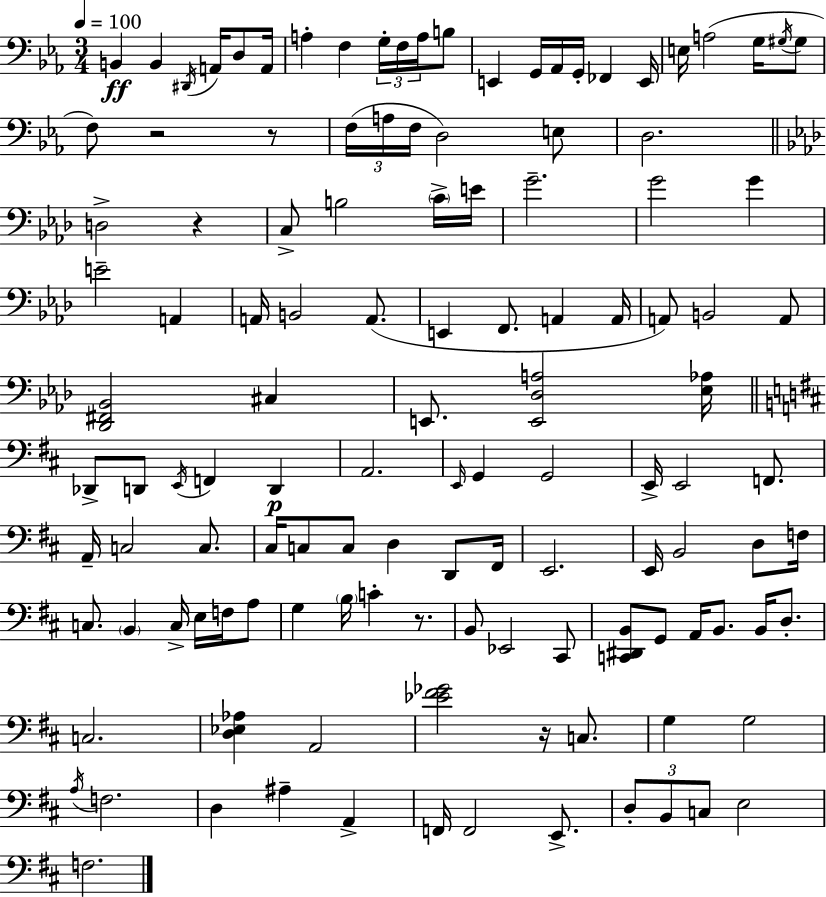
{
  \clef bass
  \numericTimeSignature
  \time 3/4
  \key c \minor
  \tempo 4 = 100
  b,4\ff b,4 \acciaccatura { dis,16 } a,16 d8 a,16 | a4-. f4 \tuplet 3/2 { g16-. f16 a16 } b8 | e,4 g,16 aes,16 g,16-. fes,4 e,16 | e16 a2( g16 \acciaccatura { gis16 } gis8 | \break f8) r2 r8 | \tuplet 3/2 { f16( a16 f16 } d2) e8 | d2. | \bar "||" \break \key aes \major d2-> r4 | c8-> b2 \parenthesize c'16-> e'16 | g'2.-- | g'2 g'4 | \break e'2-- a,4 | a,16 b,2 a,8.( | e,4 f,8. a,4 a,16 | a,8) b,2 a,8 | \break <des, fis, bes,>2 cis4 | e,8. <e, des a>2 <ees aes>16 | \bar "||" \break \key d \major des,8-> d,8 \acciaccatura { e,16 } f,4 d,4\p | a,2. | \grace { e,16 } g,4 g,2 | e,16-> e,2 f,8. | \break a,16-- c2 c8. | cis16 c8 c8 d4 d,8 fis,16 | e,2. | e,16 b,2 d8 f16 | \break c8. \parenthesize b,4 c16-> e16 f16 a8 | g4 \parenthesize b16 c'4-. r8. | b,8 ees,2 cis,8 | <c, dis, b,>8 g,8 a,16 b,8. b,16 d8.-. | \break c2. | <d ees aes>4 a,2 | <ees' fis' ges'>2 r16 c8. | g4 g2 | \break \acciaccatura { a16 } f2. | d4 ais4-- a,4-> | f,16 f,2 e,8.-> | \tuplet 3/2 { d8-. b,8 c8 } e2 | \break f2. | \bar "|."
}